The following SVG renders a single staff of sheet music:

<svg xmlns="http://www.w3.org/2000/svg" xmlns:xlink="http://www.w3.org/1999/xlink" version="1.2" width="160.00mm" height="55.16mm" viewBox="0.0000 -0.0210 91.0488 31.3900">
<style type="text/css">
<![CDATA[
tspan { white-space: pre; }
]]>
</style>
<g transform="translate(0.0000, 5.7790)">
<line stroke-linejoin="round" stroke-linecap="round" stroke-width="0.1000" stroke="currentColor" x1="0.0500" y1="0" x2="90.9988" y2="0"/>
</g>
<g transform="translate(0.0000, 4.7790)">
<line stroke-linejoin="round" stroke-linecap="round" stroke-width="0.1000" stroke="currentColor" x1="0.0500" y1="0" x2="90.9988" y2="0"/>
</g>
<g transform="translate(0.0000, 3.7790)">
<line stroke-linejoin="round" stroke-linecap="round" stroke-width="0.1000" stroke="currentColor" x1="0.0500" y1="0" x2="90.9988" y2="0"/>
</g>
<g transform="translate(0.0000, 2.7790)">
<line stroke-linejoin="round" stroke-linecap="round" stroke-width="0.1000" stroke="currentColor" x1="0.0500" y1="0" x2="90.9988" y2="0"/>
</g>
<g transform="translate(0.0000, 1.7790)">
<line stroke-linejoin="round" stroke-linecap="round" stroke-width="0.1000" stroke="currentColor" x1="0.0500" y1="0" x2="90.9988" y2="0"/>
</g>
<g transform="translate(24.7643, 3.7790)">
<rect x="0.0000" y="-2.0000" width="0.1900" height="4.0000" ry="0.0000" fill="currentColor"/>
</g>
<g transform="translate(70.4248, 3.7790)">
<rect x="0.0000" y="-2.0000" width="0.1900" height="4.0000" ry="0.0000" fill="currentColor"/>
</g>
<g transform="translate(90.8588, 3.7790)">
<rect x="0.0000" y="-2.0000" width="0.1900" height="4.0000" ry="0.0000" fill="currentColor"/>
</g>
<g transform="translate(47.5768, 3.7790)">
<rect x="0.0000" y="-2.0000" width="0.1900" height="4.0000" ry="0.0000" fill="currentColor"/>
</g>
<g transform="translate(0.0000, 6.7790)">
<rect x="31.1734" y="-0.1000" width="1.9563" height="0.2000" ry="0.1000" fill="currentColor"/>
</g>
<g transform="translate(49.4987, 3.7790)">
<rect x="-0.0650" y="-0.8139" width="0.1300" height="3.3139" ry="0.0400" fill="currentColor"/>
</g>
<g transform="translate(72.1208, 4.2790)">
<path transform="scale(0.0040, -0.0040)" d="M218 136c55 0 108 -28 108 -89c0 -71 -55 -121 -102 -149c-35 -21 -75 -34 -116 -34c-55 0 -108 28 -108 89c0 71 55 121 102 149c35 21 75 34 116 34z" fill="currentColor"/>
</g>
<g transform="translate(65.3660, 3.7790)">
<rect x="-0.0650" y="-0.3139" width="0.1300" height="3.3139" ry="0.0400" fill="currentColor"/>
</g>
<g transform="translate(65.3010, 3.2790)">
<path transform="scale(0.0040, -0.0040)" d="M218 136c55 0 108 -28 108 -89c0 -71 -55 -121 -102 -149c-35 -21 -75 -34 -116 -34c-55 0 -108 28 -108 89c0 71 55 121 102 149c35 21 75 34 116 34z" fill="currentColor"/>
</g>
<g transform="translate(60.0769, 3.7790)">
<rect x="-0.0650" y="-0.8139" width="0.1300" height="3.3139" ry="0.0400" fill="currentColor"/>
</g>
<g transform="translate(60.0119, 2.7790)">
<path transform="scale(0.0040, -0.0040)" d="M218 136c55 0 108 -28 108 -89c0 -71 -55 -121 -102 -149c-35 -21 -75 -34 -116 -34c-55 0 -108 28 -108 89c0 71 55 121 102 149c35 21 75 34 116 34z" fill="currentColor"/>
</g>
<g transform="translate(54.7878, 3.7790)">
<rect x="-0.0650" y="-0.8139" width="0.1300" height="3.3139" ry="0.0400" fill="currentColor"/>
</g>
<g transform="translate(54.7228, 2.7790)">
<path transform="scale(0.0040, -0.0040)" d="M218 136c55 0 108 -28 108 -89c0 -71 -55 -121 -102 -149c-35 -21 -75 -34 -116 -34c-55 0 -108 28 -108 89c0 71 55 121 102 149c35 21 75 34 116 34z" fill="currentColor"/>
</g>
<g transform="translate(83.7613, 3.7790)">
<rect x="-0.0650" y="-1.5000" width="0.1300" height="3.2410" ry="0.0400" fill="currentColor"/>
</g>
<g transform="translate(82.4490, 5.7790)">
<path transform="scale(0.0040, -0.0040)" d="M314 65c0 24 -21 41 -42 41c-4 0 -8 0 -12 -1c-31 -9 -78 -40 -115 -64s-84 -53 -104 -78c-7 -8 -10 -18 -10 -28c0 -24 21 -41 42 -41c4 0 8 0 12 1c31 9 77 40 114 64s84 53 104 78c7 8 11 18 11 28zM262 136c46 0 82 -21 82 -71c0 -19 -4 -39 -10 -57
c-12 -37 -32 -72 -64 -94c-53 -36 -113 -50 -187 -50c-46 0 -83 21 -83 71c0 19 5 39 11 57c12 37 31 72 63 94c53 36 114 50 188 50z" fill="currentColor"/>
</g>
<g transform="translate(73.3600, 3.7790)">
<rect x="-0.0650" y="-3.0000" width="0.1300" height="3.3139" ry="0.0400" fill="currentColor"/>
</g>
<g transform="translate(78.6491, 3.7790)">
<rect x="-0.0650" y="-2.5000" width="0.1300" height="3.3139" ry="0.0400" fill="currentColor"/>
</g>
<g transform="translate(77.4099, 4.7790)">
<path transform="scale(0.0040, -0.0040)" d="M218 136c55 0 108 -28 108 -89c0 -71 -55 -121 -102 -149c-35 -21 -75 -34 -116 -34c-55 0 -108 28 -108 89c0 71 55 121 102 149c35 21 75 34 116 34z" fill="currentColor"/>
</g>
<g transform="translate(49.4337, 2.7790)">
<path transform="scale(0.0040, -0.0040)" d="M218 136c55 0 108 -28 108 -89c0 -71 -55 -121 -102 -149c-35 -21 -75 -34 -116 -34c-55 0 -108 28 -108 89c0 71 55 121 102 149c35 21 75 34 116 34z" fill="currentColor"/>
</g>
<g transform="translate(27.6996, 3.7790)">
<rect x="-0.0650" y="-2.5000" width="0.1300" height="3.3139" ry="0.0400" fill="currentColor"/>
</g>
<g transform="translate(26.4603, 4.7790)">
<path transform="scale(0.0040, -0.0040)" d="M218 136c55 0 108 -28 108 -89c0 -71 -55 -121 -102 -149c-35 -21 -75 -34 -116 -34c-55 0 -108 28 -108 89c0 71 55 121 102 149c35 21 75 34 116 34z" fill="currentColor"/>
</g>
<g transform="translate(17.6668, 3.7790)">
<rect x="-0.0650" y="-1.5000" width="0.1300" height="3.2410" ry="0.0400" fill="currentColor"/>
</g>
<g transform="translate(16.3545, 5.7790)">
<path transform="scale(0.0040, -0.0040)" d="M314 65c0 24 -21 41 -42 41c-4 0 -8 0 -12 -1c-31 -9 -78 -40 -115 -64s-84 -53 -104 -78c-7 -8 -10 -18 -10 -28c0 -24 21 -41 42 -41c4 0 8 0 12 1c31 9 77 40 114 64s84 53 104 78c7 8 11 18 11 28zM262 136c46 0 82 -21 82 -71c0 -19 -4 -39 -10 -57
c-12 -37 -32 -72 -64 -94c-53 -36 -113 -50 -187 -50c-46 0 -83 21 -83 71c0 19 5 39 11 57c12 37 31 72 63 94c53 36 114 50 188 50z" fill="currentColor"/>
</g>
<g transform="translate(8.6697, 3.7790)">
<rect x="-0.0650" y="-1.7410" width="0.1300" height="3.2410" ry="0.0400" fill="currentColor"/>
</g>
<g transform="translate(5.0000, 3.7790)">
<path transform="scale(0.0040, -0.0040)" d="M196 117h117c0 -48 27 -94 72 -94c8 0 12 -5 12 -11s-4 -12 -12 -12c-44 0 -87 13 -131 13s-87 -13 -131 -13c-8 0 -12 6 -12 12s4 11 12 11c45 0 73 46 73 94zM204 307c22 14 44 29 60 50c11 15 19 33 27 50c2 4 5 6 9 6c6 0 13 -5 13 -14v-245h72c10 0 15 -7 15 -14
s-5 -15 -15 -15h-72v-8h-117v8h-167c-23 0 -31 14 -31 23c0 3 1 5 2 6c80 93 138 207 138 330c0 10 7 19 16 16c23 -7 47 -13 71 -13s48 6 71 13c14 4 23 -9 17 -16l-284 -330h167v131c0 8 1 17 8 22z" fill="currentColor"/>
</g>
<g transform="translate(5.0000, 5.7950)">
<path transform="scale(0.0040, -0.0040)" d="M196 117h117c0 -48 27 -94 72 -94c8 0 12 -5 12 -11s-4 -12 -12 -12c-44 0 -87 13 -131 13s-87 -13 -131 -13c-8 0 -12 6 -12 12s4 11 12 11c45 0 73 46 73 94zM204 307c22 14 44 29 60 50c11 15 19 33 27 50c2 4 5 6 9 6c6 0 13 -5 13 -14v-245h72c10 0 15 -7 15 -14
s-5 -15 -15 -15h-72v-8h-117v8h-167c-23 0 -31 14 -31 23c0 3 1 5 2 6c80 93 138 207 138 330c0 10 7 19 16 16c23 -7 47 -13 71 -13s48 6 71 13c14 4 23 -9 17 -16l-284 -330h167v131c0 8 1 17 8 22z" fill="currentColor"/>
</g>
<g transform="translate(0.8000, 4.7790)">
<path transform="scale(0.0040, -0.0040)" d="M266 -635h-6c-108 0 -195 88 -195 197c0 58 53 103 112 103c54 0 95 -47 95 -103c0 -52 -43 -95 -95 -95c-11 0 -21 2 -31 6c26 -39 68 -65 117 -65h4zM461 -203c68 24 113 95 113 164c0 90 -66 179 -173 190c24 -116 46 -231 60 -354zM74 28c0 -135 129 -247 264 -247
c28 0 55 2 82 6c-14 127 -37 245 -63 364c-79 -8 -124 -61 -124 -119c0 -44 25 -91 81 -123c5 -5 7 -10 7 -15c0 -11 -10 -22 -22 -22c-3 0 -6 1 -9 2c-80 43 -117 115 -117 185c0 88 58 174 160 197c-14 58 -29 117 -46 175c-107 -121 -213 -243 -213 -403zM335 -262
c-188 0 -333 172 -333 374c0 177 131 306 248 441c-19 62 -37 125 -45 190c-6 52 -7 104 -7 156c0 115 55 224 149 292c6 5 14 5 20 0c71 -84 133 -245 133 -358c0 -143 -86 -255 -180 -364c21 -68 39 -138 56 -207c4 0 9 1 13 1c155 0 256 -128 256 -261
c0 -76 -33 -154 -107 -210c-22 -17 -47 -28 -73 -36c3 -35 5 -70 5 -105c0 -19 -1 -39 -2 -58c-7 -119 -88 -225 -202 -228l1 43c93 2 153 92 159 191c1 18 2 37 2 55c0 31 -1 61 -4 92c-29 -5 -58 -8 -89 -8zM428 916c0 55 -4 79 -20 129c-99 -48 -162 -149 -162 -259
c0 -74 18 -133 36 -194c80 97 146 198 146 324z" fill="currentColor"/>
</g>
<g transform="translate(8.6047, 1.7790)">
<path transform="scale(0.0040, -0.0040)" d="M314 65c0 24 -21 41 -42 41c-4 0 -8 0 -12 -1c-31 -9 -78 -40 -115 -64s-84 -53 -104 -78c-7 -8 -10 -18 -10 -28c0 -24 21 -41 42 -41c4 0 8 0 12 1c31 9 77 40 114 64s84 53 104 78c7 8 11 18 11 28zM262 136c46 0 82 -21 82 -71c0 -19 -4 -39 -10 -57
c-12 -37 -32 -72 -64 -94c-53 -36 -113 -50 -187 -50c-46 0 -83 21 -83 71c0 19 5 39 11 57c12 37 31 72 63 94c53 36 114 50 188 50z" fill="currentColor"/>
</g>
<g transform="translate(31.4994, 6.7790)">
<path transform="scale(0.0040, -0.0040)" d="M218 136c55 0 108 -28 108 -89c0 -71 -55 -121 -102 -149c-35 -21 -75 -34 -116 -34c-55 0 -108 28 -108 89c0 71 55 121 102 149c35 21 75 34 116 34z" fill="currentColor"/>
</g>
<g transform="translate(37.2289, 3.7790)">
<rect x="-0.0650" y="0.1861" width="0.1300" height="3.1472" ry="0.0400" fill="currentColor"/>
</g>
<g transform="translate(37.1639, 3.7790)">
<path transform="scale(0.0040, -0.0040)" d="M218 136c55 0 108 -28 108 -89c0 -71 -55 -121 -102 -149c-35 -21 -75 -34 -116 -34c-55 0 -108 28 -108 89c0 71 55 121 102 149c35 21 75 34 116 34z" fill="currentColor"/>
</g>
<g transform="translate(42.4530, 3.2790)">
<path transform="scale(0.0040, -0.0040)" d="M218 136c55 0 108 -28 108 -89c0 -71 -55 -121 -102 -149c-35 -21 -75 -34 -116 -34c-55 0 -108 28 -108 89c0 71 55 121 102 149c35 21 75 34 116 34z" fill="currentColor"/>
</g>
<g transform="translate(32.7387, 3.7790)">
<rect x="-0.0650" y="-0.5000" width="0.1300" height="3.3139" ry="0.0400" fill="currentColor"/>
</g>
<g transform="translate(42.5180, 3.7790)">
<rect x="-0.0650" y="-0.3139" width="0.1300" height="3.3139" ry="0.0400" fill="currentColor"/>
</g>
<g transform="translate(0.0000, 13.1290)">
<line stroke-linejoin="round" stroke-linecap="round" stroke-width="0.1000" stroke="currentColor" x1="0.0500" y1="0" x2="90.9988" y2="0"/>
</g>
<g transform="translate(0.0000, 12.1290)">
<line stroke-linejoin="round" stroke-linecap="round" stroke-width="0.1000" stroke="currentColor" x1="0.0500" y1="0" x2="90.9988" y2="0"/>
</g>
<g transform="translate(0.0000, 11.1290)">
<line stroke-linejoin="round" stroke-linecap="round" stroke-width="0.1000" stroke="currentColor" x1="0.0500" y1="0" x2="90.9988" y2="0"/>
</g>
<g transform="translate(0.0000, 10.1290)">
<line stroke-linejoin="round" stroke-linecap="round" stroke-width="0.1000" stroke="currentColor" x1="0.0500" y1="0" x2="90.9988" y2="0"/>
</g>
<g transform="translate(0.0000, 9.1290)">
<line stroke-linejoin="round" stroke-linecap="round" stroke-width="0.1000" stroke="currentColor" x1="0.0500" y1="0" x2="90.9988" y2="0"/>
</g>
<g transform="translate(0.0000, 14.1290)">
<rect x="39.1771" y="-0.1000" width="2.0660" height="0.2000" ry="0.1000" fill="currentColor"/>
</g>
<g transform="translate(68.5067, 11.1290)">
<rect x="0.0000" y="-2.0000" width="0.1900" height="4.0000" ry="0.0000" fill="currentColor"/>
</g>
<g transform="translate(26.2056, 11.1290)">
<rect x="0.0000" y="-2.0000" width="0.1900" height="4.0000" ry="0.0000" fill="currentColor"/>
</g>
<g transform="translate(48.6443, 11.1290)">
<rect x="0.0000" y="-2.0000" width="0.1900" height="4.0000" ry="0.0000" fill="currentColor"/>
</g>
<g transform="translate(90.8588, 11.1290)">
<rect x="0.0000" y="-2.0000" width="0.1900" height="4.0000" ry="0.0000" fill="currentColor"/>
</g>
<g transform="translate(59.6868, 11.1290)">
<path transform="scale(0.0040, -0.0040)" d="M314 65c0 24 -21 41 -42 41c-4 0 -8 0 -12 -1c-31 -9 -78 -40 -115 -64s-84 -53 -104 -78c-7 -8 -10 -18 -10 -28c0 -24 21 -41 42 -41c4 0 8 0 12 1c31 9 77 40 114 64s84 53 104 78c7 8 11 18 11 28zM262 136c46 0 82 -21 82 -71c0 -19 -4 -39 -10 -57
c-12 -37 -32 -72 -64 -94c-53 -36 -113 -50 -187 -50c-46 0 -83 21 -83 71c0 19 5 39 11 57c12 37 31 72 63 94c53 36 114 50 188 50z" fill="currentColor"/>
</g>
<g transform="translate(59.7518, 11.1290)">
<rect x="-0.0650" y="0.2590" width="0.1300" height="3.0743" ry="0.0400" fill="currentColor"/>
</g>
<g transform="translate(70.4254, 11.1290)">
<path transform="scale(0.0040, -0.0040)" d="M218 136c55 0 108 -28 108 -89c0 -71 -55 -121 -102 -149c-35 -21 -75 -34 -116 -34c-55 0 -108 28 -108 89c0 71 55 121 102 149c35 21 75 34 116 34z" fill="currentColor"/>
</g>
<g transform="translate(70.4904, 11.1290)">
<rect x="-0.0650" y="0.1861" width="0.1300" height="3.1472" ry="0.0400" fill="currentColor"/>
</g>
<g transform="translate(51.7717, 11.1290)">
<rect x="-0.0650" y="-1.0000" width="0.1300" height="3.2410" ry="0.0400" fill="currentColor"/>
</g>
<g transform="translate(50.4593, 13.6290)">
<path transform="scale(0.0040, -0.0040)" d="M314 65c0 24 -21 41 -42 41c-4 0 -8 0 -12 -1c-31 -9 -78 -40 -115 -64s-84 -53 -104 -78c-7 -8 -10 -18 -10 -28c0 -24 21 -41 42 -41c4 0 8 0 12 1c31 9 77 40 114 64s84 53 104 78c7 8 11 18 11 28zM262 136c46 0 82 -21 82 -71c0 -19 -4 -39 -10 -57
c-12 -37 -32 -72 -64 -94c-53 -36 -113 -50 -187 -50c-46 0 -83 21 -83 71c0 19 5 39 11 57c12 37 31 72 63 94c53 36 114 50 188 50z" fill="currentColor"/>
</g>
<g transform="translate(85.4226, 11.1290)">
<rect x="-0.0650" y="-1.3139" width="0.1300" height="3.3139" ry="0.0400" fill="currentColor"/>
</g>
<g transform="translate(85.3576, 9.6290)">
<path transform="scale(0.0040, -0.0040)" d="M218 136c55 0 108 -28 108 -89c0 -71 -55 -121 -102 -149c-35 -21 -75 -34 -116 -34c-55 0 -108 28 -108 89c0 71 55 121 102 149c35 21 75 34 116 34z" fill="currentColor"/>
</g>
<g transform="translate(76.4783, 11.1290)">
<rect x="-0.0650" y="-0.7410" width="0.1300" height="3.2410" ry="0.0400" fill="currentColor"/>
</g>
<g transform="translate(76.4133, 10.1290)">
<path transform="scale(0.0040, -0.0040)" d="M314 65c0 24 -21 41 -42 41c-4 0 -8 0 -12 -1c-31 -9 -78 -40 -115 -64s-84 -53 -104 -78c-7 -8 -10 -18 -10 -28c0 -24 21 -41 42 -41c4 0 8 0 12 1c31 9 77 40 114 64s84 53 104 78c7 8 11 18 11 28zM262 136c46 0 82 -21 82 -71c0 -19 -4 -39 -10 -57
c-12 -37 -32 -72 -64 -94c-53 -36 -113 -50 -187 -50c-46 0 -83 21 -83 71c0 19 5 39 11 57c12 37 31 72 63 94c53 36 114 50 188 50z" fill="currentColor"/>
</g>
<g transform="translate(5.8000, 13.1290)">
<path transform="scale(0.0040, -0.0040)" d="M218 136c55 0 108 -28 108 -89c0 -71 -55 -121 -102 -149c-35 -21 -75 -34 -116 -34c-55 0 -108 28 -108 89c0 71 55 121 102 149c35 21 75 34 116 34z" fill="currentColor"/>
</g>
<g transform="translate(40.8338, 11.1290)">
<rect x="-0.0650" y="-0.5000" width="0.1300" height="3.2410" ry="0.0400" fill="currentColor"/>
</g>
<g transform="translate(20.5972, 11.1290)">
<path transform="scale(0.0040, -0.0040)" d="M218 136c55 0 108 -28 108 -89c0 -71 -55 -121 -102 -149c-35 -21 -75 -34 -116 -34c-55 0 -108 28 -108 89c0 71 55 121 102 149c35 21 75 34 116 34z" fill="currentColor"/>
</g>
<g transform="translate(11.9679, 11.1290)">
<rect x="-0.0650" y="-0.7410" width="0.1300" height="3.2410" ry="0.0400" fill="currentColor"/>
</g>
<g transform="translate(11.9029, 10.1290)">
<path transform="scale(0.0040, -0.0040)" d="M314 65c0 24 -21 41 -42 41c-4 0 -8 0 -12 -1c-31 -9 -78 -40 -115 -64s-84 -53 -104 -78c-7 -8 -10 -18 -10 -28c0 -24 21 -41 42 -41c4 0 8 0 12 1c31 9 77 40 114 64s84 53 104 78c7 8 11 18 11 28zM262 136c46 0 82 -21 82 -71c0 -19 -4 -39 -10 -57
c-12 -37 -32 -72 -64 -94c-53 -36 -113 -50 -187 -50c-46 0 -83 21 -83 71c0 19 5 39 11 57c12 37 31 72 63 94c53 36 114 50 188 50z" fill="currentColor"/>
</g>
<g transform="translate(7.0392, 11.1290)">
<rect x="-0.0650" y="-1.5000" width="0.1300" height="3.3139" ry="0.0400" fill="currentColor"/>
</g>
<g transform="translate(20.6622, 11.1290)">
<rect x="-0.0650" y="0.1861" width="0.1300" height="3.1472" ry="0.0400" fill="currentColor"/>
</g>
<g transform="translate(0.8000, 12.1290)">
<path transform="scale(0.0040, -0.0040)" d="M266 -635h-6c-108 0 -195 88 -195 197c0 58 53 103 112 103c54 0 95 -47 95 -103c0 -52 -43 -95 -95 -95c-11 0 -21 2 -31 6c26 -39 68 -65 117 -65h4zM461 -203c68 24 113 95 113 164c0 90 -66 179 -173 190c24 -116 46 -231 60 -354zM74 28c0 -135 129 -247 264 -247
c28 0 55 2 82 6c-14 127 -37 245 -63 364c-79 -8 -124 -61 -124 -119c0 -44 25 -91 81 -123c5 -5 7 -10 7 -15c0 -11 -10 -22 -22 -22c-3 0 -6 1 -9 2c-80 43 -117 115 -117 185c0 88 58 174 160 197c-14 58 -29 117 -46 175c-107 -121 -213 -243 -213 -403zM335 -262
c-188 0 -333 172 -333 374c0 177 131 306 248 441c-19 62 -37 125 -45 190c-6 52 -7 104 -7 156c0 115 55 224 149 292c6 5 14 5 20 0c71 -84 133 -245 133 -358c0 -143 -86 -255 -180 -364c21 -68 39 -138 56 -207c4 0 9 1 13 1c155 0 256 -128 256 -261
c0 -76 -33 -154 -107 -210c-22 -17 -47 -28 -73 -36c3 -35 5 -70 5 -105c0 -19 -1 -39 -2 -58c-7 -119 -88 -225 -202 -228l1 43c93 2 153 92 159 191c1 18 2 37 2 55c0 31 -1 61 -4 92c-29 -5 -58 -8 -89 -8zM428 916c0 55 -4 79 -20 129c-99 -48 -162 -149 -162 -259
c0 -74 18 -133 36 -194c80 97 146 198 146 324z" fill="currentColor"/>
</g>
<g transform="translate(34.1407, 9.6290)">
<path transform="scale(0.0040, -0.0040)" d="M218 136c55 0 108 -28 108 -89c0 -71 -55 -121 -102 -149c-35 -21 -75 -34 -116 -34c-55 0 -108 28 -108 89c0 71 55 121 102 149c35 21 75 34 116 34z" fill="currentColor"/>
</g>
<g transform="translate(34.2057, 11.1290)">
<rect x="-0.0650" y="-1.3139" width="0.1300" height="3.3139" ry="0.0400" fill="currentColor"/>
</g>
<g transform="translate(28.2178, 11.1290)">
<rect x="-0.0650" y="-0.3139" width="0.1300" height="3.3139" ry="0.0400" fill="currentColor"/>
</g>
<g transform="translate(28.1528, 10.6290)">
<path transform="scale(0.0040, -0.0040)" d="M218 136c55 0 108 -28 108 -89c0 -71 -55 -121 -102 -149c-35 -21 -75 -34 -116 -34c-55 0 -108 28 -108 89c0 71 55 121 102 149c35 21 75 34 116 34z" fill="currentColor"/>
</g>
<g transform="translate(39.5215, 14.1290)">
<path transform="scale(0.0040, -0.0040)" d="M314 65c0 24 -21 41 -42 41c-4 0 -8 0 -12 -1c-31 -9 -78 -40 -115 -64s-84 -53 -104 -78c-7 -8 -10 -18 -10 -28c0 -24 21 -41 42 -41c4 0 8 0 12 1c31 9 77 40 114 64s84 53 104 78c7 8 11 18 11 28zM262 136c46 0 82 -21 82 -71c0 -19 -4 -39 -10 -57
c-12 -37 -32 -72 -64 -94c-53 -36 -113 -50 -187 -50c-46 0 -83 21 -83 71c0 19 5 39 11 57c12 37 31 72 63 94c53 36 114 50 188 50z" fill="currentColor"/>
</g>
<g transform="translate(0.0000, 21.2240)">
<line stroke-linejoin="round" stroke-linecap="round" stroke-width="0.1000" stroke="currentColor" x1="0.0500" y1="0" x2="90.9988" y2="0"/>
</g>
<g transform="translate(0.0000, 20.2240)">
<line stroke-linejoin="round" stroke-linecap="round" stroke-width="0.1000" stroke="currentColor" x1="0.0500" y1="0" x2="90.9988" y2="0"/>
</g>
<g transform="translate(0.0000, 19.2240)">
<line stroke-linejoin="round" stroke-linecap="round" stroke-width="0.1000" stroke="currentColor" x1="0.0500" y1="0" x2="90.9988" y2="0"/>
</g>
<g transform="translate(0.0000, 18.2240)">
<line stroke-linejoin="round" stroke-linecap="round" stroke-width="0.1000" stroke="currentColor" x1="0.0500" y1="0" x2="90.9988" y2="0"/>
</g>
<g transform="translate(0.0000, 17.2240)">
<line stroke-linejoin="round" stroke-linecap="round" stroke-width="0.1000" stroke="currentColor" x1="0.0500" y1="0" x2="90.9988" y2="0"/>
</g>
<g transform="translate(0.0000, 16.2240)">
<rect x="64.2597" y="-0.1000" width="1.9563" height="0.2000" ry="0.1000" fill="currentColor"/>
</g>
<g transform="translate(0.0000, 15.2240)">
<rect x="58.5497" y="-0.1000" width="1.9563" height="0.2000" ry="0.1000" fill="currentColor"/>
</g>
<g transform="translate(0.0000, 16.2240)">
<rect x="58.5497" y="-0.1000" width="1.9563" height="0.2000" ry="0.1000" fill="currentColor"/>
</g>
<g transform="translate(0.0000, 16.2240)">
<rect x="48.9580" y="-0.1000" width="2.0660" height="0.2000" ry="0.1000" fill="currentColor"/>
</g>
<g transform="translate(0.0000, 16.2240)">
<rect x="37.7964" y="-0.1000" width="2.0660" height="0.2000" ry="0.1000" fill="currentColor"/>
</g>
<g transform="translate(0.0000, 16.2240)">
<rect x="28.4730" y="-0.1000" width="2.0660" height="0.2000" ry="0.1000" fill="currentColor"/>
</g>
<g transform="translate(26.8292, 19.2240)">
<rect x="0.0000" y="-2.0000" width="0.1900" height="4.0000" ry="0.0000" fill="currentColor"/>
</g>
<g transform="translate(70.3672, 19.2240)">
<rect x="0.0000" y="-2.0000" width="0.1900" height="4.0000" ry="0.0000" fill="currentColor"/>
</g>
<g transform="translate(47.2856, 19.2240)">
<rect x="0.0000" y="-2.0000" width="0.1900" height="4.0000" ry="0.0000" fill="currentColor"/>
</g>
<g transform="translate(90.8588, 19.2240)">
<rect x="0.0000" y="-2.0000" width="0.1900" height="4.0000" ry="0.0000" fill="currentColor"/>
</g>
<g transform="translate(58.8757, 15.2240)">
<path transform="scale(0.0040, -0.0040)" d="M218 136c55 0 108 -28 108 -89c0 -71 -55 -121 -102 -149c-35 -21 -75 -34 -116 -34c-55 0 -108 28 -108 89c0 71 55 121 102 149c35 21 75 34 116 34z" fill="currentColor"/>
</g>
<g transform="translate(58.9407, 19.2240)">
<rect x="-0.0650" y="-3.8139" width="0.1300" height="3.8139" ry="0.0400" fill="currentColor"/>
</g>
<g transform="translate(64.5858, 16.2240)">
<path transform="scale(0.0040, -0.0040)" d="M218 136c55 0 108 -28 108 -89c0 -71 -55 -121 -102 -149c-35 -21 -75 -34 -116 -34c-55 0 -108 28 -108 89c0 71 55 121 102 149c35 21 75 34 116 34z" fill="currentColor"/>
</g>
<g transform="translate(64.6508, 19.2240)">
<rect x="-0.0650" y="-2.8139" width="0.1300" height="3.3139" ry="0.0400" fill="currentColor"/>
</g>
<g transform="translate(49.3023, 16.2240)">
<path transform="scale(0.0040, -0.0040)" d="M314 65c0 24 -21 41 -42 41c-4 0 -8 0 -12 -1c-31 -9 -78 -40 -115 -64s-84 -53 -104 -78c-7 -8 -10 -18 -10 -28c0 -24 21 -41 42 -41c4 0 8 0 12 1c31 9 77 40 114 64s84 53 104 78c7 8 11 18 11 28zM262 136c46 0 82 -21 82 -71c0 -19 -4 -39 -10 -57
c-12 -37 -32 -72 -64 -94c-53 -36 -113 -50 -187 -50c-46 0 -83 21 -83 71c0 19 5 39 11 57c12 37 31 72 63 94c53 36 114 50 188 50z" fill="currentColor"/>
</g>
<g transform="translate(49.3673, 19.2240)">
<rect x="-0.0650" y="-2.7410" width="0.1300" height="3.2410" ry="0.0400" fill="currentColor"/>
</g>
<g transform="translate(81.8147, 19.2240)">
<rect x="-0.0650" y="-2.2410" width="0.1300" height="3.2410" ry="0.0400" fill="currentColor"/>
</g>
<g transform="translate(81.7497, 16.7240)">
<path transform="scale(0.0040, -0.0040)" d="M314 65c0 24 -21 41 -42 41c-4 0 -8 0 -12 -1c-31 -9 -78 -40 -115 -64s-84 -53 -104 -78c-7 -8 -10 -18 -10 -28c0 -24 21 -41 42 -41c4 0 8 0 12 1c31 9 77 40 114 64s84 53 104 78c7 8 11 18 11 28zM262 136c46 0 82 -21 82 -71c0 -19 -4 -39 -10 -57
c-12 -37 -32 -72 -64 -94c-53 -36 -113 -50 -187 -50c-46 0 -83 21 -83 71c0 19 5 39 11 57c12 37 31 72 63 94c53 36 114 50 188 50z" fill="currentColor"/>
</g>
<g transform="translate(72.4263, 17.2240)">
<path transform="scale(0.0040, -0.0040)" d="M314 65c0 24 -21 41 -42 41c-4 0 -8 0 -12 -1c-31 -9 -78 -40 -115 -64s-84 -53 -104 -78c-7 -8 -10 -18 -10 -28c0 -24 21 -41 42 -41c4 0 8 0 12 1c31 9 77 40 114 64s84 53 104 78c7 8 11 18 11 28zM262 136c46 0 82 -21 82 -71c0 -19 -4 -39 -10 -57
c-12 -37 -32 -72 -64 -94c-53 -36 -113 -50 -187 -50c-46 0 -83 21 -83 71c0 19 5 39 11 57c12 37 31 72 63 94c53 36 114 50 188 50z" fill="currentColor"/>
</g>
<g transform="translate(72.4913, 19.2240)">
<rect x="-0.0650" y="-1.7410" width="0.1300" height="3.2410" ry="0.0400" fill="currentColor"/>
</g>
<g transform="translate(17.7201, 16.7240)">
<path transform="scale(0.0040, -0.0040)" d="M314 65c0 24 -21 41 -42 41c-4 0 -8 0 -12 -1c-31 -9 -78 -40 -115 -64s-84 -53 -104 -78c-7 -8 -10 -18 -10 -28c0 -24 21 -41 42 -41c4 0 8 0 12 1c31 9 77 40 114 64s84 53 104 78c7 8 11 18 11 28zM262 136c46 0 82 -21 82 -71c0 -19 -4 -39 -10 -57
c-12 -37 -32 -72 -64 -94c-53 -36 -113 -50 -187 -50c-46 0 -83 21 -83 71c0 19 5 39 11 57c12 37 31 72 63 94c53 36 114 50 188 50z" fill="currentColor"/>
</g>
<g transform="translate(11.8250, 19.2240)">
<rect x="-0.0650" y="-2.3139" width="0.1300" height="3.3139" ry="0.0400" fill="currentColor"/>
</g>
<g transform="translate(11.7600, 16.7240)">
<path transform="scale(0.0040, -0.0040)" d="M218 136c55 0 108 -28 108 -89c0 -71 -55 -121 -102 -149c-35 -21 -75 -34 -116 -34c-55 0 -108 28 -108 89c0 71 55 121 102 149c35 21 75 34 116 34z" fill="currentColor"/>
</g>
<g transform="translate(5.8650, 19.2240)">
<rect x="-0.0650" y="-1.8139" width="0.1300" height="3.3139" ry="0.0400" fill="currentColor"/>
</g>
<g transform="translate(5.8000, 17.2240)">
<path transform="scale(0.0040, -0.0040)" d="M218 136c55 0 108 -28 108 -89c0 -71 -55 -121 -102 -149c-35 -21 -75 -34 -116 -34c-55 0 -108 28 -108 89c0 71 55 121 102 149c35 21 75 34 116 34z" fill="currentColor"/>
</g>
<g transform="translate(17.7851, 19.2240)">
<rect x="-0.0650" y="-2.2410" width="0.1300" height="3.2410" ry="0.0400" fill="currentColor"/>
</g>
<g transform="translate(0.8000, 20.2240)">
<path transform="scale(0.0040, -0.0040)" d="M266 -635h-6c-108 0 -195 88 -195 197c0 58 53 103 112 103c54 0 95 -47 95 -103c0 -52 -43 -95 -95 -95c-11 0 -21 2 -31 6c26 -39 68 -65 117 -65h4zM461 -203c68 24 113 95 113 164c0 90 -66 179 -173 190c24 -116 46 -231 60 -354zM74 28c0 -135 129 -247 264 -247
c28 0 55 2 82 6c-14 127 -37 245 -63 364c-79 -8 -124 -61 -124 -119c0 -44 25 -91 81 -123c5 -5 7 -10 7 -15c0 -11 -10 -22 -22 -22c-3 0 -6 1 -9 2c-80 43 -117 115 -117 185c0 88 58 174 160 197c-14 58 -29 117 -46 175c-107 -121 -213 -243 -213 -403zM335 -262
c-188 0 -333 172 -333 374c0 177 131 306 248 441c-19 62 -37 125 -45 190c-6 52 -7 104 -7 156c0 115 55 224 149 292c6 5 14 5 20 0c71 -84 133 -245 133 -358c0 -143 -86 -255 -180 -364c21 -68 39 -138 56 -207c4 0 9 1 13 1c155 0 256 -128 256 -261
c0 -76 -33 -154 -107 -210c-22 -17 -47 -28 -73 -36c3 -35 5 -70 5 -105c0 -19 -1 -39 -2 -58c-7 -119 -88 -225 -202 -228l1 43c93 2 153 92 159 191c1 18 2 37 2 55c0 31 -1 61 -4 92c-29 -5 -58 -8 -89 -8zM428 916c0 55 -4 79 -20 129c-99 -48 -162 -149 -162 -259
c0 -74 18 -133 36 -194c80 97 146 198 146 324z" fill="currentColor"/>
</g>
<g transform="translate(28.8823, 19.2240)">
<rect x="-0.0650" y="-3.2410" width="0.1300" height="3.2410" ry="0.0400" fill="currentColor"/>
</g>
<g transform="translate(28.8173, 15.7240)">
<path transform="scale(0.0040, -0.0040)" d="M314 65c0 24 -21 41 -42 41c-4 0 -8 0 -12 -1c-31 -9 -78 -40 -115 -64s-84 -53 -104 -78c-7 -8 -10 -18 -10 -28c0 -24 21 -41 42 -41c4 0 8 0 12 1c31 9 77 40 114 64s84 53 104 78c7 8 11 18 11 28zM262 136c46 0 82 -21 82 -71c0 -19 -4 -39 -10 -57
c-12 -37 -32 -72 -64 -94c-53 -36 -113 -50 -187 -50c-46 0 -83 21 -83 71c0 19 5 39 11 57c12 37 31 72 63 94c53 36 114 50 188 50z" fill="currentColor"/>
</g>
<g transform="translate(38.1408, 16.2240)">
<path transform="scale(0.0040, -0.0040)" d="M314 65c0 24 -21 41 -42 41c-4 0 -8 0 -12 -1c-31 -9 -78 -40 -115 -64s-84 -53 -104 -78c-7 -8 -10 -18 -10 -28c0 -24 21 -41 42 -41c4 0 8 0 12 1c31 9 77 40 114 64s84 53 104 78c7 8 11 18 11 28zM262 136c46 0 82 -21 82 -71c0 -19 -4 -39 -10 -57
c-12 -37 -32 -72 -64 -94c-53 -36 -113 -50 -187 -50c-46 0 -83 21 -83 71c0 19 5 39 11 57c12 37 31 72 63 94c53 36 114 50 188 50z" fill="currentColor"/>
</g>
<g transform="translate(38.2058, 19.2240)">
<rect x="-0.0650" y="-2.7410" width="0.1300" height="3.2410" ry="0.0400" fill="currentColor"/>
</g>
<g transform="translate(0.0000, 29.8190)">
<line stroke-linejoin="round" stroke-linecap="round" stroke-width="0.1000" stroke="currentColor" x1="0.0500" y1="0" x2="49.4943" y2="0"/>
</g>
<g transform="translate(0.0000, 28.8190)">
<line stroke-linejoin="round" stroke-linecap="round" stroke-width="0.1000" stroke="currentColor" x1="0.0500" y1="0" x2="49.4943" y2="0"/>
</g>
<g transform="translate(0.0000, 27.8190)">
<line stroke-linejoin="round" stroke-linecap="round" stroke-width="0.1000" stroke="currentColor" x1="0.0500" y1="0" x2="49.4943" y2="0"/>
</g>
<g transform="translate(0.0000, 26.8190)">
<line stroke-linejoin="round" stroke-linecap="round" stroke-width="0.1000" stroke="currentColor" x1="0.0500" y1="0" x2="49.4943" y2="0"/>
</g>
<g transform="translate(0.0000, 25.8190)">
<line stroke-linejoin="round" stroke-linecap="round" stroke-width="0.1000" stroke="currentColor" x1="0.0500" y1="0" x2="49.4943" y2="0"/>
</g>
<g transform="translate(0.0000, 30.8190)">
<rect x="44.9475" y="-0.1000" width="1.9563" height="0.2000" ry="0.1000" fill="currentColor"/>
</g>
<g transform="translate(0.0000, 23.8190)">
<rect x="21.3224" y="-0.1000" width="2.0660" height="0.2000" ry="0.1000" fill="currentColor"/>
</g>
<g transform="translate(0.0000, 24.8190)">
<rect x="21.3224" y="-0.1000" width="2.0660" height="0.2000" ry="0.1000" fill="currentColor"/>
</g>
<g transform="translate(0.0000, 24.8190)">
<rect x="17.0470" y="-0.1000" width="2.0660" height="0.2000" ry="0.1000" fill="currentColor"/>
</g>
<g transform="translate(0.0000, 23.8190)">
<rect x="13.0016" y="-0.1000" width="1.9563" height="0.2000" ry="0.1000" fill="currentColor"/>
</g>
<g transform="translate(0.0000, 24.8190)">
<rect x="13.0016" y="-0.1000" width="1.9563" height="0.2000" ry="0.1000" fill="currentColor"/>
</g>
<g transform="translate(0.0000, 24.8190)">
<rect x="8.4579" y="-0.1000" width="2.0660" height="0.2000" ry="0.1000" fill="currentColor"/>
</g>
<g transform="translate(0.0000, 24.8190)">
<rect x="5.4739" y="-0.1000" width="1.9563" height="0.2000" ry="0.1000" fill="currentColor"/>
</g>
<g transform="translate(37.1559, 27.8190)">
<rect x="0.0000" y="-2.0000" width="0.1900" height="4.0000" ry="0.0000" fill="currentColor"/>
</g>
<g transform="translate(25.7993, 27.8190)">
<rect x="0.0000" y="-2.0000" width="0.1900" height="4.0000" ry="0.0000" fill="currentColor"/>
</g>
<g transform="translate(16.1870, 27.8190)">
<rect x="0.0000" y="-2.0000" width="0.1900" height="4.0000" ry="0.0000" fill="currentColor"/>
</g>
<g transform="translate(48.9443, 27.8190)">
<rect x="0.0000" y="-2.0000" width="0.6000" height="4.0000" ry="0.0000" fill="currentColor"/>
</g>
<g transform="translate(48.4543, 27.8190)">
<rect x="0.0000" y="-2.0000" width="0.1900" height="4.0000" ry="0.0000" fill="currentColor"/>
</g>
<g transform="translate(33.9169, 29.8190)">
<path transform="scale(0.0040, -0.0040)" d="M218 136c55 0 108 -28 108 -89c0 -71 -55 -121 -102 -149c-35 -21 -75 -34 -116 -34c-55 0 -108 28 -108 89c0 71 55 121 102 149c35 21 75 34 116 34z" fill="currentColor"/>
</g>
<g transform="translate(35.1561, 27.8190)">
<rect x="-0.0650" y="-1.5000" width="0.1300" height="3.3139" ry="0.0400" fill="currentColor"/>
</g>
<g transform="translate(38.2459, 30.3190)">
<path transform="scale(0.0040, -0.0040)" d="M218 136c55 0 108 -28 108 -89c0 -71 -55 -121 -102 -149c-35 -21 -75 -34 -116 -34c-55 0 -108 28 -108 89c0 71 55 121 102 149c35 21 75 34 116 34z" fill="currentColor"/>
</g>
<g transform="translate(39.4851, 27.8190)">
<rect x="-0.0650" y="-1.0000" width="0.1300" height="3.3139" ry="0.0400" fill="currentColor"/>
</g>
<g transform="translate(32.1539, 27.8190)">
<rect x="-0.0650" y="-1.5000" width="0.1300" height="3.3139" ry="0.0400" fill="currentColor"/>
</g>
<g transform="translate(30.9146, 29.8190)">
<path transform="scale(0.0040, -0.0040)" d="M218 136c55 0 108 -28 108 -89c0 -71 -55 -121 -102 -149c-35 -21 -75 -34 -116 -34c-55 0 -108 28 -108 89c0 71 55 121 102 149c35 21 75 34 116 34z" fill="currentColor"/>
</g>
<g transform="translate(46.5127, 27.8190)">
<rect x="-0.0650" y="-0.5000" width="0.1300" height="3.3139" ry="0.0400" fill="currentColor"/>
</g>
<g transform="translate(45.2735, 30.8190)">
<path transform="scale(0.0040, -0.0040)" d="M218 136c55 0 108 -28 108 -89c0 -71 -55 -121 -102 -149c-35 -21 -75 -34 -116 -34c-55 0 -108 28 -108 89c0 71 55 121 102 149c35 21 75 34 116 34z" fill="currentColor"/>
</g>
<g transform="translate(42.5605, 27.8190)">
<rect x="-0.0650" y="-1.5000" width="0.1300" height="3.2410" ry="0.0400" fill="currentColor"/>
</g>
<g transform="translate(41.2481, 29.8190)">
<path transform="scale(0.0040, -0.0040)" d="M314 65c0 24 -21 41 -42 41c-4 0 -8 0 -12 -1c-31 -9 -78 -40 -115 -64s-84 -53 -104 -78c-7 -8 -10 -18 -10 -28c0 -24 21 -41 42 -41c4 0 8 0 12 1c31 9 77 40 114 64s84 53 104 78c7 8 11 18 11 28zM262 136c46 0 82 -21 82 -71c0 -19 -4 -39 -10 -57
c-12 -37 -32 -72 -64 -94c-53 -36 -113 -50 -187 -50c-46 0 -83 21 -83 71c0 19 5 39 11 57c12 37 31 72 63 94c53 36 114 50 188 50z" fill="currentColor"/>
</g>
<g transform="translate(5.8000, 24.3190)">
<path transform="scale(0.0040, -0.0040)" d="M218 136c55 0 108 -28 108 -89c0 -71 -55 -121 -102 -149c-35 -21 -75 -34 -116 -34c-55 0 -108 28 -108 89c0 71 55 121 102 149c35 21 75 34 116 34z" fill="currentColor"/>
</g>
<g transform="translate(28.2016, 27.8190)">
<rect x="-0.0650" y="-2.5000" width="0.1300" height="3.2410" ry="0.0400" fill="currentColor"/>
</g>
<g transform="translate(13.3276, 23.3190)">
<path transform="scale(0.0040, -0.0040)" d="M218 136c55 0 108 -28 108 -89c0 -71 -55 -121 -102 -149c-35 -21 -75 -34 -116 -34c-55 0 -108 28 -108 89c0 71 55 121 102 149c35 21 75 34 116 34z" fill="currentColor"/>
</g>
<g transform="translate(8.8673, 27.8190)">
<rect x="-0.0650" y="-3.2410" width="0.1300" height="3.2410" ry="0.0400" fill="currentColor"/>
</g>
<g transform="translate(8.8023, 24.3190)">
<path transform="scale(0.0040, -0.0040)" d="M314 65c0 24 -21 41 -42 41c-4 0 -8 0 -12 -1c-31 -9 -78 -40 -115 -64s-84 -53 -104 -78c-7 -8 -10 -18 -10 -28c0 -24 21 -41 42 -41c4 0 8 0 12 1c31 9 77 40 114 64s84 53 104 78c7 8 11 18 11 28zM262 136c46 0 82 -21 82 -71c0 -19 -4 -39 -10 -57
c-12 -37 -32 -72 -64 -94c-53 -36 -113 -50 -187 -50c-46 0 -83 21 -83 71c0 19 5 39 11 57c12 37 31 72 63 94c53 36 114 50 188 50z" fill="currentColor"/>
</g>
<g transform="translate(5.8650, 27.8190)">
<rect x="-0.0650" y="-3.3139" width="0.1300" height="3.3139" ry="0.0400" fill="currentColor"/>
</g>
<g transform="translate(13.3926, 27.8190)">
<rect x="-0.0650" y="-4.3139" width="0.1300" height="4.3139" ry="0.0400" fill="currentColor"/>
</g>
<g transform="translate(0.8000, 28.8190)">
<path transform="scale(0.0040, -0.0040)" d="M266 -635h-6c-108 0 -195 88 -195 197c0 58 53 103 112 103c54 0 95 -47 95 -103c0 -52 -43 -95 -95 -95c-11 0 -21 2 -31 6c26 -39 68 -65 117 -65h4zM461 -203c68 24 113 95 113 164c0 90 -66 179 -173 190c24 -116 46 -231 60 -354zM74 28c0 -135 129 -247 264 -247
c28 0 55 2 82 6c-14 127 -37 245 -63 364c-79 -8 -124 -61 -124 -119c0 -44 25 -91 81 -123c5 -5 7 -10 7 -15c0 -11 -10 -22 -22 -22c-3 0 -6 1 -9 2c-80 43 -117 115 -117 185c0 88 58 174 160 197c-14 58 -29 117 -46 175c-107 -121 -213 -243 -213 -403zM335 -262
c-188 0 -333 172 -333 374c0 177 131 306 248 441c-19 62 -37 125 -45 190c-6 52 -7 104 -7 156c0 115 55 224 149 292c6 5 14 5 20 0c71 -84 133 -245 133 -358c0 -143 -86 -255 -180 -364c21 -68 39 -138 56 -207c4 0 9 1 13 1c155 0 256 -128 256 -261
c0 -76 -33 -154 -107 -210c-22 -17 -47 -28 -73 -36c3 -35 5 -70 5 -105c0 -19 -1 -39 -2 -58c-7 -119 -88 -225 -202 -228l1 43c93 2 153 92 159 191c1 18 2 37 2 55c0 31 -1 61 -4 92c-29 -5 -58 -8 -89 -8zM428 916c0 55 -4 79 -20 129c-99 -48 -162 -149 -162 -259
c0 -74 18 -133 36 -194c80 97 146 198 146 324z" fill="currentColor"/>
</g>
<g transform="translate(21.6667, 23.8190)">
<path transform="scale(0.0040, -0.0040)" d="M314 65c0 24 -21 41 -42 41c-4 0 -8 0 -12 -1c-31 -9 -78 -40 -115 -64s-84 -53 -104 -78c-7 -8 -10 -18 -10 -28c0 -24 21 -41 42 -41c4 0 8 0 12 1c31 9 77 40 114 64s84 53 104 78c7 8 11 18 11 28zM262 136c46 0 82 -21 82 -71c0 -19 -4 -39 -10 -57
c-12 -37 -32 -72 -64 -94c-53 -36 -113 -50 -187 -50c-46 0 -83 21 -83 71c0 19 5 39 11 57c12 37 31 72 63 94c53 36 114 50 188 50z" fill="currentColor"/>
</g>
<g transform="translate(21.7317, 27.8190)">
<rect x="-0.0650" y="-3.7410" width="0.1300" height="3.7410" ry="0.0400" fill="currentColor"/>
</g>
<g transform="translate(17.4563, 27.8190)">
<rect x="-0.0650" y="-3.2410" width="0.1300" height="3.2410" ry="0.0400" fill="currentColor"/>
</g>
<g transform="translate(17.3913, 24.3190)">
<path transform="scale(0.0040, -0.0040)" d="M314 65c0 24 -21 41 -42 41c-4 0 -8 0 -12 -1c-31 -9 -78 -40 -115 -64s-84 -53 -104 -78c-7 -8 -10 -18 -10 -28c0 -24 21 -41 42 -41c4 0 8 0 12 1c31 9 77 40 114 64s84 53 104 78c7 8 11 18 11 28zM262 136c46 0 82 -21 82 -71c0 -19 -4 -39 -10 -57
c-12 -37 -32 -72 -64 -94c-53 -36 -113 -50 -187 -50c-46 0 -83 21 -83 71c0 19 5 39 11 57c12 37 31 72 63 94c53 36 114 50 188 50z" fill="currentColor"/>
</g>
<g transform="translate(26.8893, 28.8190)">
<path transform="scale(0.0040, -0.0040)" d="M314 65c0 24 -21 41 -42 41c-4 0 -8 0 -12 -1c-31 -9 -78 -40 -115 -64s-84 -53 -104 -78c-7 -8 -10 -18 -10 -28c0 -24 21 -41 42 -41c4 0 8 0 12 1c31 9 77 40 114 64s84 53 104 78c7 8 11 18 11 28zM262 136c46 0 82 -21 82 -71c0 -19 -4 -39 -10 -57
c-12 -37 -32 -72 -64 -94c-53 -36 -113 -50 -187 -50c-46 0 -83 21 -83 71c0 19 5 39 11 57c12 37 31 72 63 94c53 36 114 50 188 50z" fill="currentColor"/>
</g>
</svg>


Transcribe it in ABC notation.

X:1
T:
M:4/4
L:1/8
K:C
f4 E4 | G2 C2 B2 c2 | d2 d2 d2 c2 | A2 G2 E4 |
E2 d4 B2 | c2 e2 C4 | D4 B4 | B2 d4 e2 |
f2 g2 g4 | b4 a4 | a4 c'2 a2 | f4 g4 |
b2 b4 d'2 | b4 c'4 | G4 E2 E2 | D2 E4 C2 |]